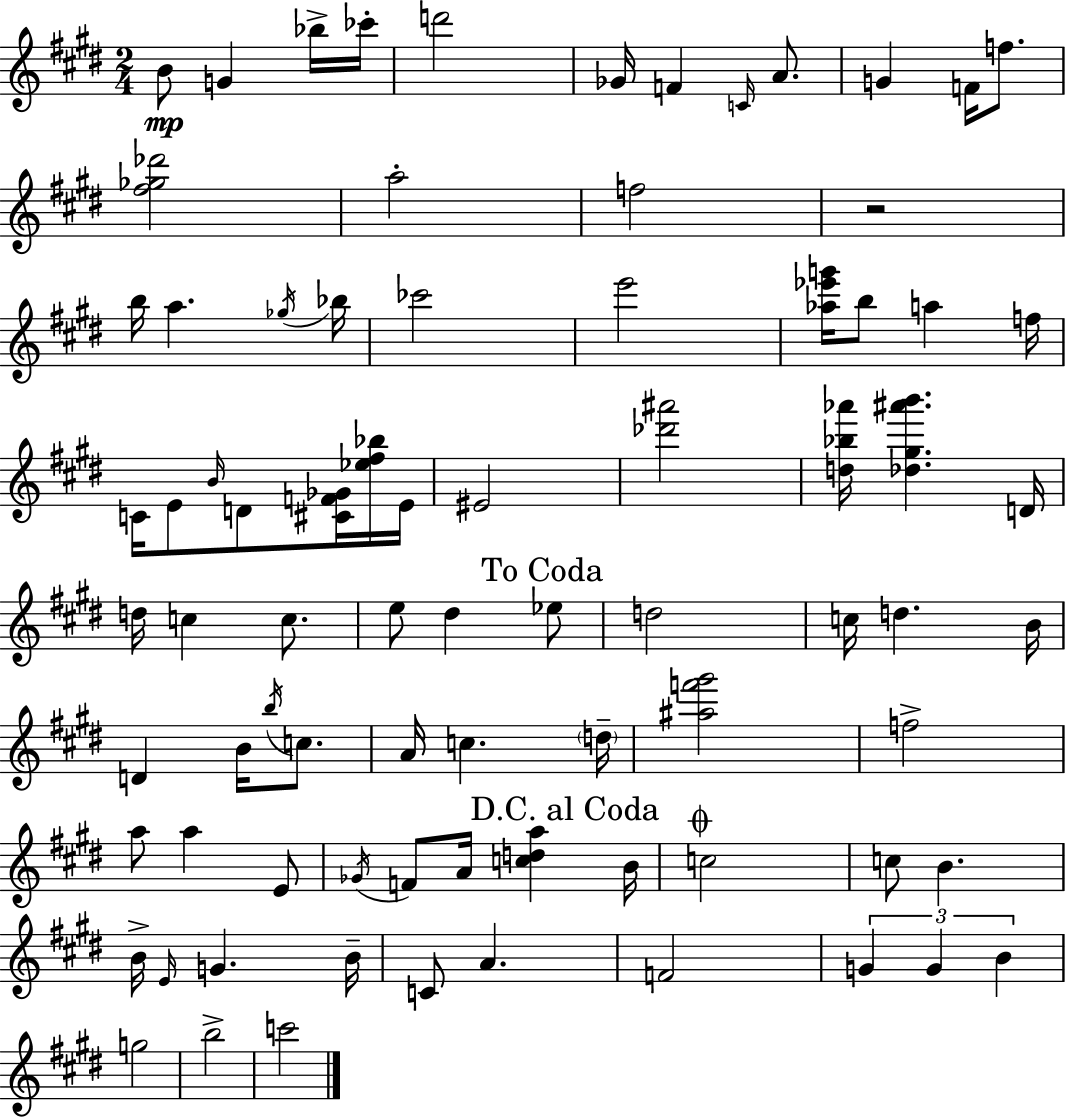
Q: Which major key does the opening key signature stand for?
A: E major